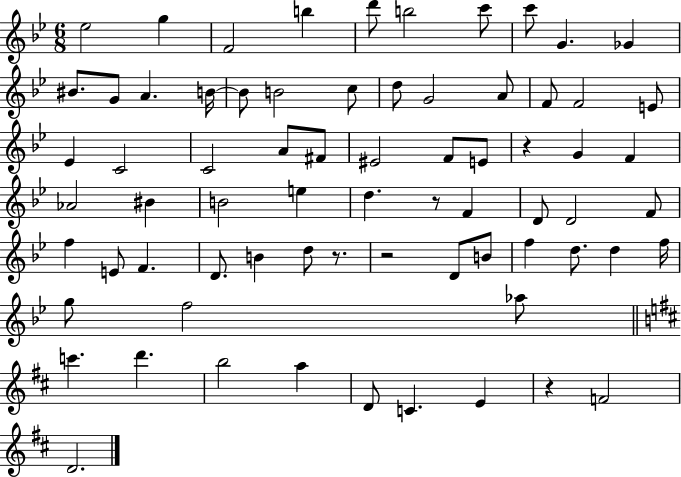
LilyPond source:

{
  \clef treble
  \numericTimeSignature
  \time 6/8
  \key bes \major
  ees''2 g''4 | f'2 b''4 | d'''8 b''2 c'''8 | c'''8 g'4. ges'4 | \break bis'8. g'8 a'4. b'16~ | b'8 b'2 c''8 | d''8 g'2 a'8 | f'8 f'2 e'8 | \break ees'4 c'2 | c'2 a'8 fis'8 | eis'2 f'8 e'8 | r4 g'4 f'4 | \break aes'2 bis'4 | b'2 e''4 | d''4. r8 f'4 | d'8 d'2 f'8 | \break f''4 e'8 f'4. | d'8. b'4 d''8 r8. | r2 d'8 b'8 | f''4 d''8. d''4 f''16 | \break g''8 f''2 aes''8 | \bar "||" \break \key b \minor c'''4. d'''4. | b''2 a''4 | d'8 c'4. e'4 | r4 f'2 | \break d'2. | \bar "|."
}